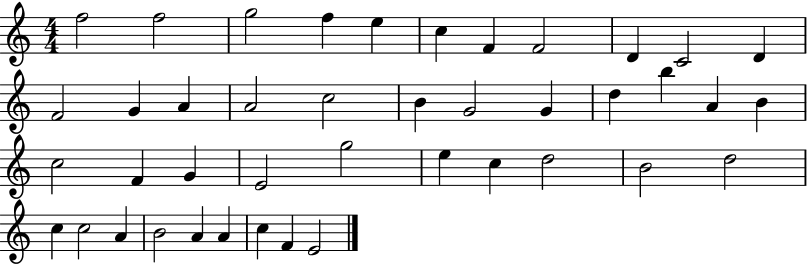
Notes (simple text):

F5/h F5/h G5/h F5/q E5/q C5/q F4/q F4/h D4/q C4/h D4/q F4/h G4/q A4/q A4/h C5/h B4/q G4/h G4/q D5/q B5/q A4/q B4/q C5/h F4/q G4/q E4/h G5/h E5/q C5/q D5/h B4/h D5/h C5/q C5/h A4/q B4/h A4/q A4/q C5/q F4/q E4/h